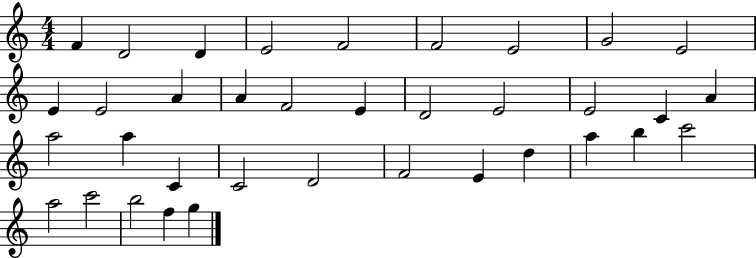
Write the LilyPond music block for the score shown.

{
  \clef treble
  \numericTimeSignature
  \time 4/4
  \key c \major
  f'4 d'2 d'4 | e'2 f'2 | f'2 e'2 | g'2 e'2 | \break e'4 e'2 a'4 | a'4 f'2 e'4 | d'2 e'2 | e'2 c'4 a'4 | \break a''2 a''4 c'4 | c'2 d'2 | f'2 e'4 d''4 | a''4 b''4 c'''2 | \break a''2 c'''2 | b''2 f''4 g''4 | \bar "|."
}